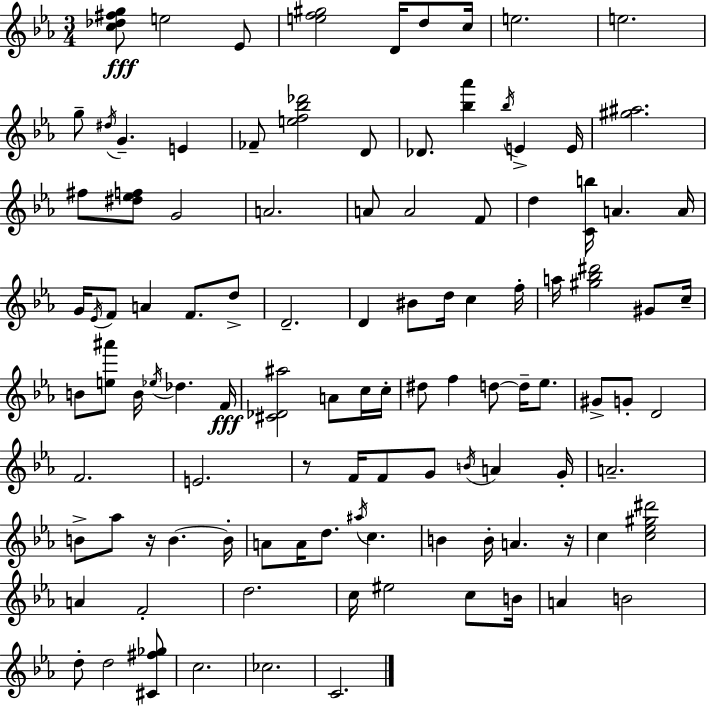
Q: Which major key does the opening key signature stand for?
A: Eb major